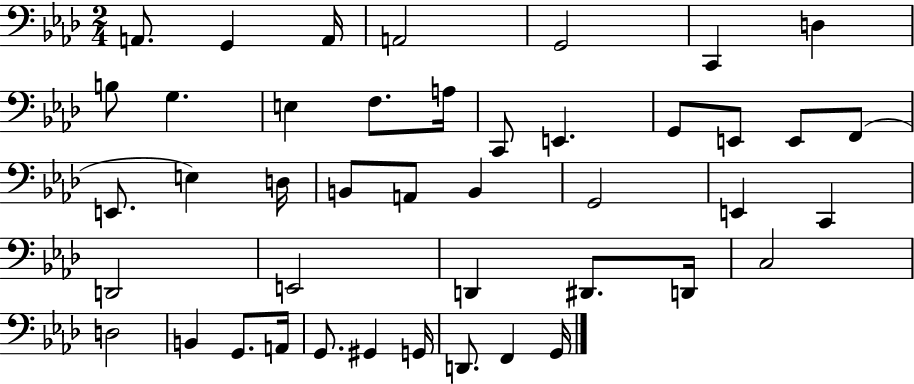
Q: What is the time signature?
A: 2/4